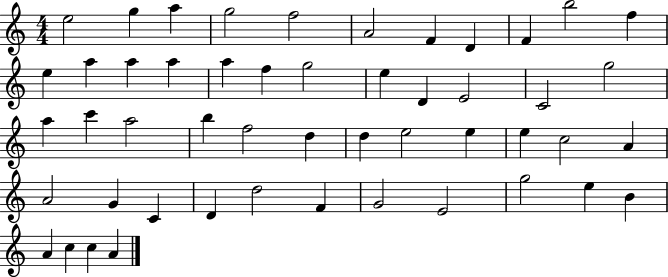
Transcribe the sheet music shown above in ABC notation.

X:1
T:
M:4/4
L:1/8
K:C
e4 g2 a2 | g4 f4 | A4 F2 D2 | F2 b4 f2 |
e2 a2 a2 a2 | a2 f2 g4 | e2 D2 E4 | C4 g4 |
a2 c'2 a4 | b2 f4 d2 | d2 e4 e2 | e2 c4 A2 |
A4 G2 C2 | D2 d4 F2 | G4 E4 | g4 e2 B2 |
A2 c2 c2 A2 |]